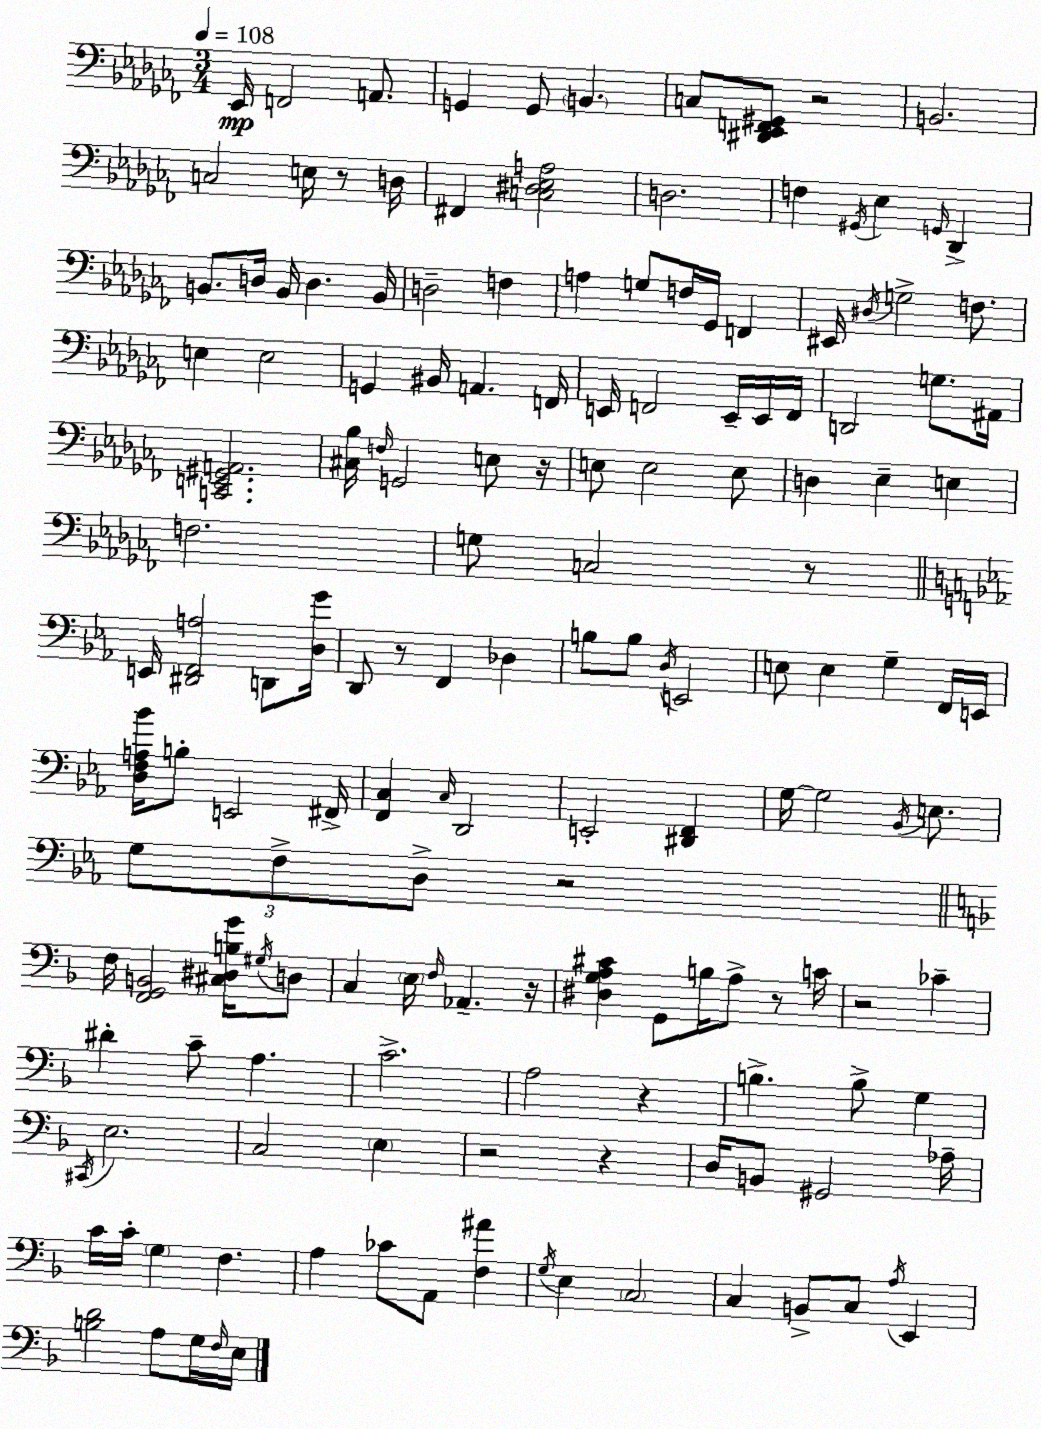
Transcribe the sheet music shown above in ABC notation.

X:1
T:
M:3/4
L:1/8
Q:1/4=108
K:Abm clef=bass
!mp!E,,/2 =F,,4 =A,,3/2 | =G,,2 =G,, =B,,3 | =C, [^D,,E,,=F,,^G,,] z4 | =B,,6 |
=C,4 =E,/2 z =D,/2 | ^F,,2 [=C,^D,E,=A,]4 | =D,6 | =F,2 {/^G,,/2} E,2 {=G,,/2} !accent!D,,2 |
=B,,3/2 =D,/2 =B,,/2 =D,3 =B,,/2 | !tenuto!=D,4 =F,2 | =A,2 =G, =F,/2 _G,,/2 =F,,2 | ^E,,/2 {/^D,/2} !accent!=G,4 =F,3/2 |
=E,2 =E,4 | =G,,2 ^B,,/2 =A,,3 =F,,/2 | =E,,/2 =F,,4 !tenuto!=E,,/2 =E,,/2 =F,,/2 | =D,,4 =G,3/2 ^A,,/2 |
[=C,,=E,,^G,,=A,,]6 | [^C,B,]/2 {=F,/2} =G,,4 =E, z/2 | =E, =E,4 =E, | =D,2 !tenuto!E,2 =E,2 |
=F,6 | =G, =C,4 z ||
K:Eb clef=bass
=E,,/2 [^D,,F,,=A,]4 =D,, [=D,G]/2 | D,, z F,,2 _D,2 | =B, =B, {/D,/2} =E,,4 | =E, =E,2 !tenuto!G,2 F,,/2 =E,,/2 |
[D,F,=A,B]/2 .=B, =E,,4 !accent!^F,,/2 | [F,,C,]2 {C,/2} D,,4 | .=E,,4 [^D,,F,,]2 | G,/2- G,4 {/B,,/2} =E,3/2 |
(3G, !accent!F, !accent!D, z4 ||
K:F clef=bass
F,/2 [F,,G,,=B,,]4 [^C,^D,=B,G]/2 {/^G,/2} =D, | C,2 E,/2 {F,/2} !tenuto!_A,,3 z/2 | [^D,G,A,^C]2 G,, =B,/2 !accent!A, z =C/2 | z4 !tenuto!_C2 |
.^D2 !tenuto!C A,3 | !accent!C6 | A,4 z2 | !accent!=B,3 !accent!=B, G,2 |
{/^C,,/2} E,6 | C,4 E,2 | z4 z2 | D,/2 =B,, ^G,,4 !tenuto!_A,/2 |
C/2 .C/2 G,2 F,3 | A,2 _C A,, [F,^A]2 | {/G,/2} E,2 C,4 | C,2 !accent!=B,, C, {/A,/2} E,,2 |
[=B,D]4 A, G,/2 {F,/2} E,/2 |]